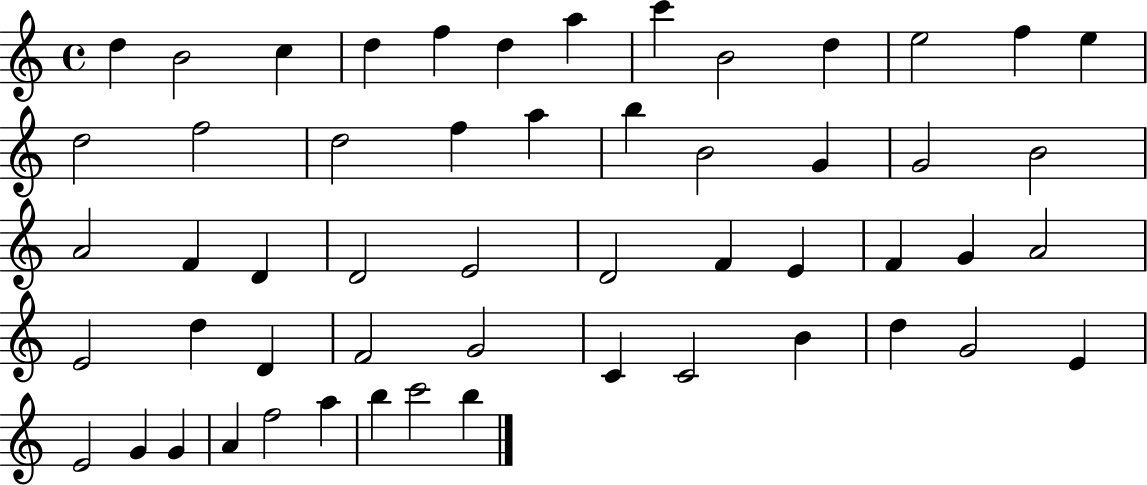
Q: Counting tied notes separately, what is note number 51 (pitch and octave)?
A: A5